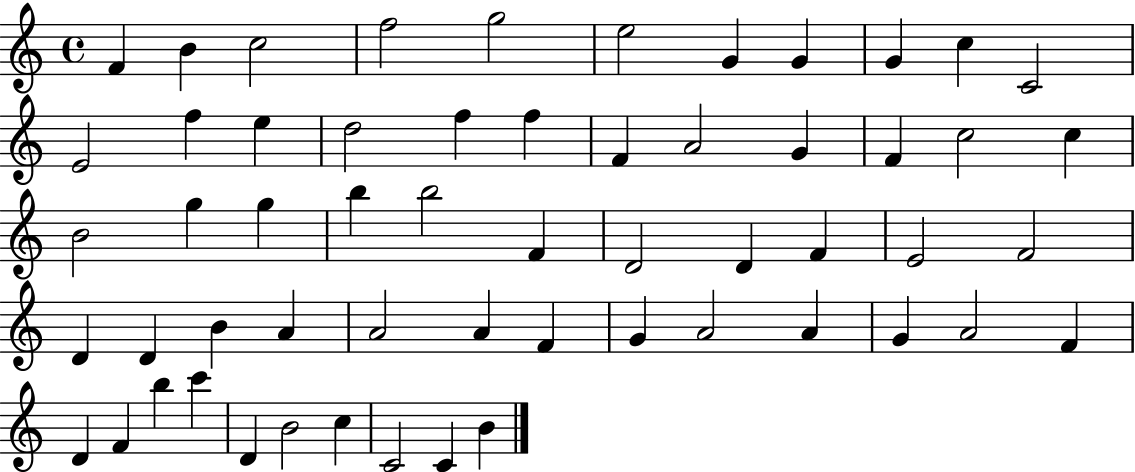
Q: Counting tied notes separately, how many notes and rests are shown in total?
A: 57